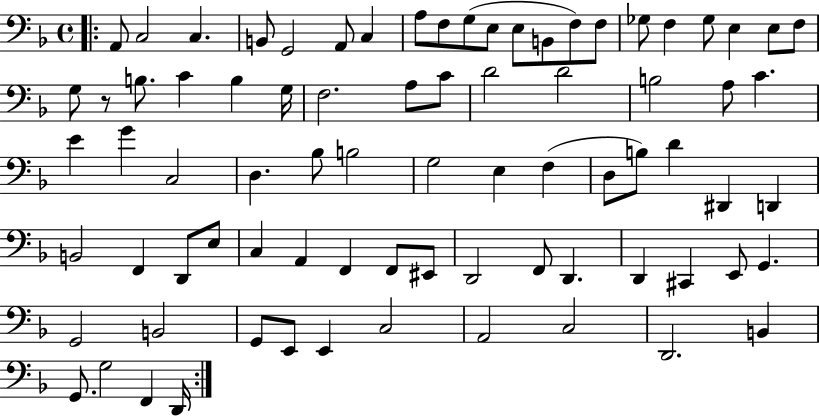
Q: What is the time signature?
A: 4/4